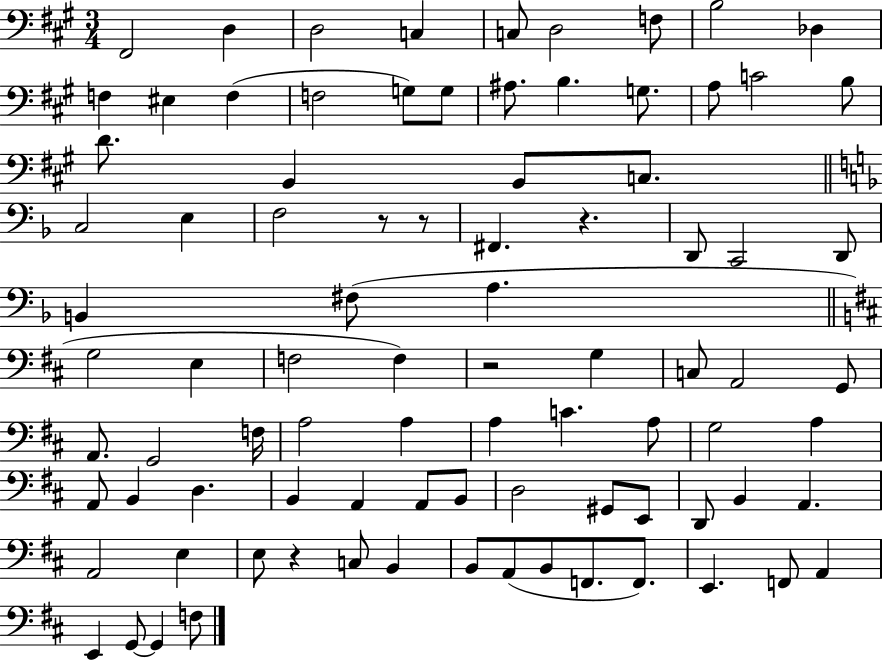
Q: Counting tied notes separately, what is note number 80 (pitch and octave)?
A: E2